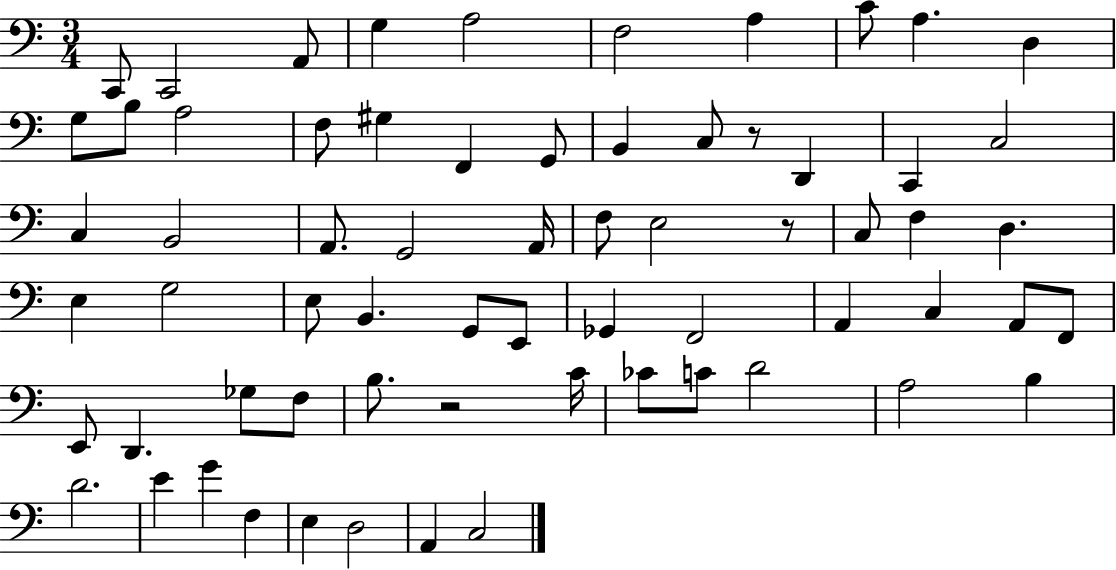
{
  \clef bass
  \numericTimeSignature
  \time 3/4
  \key c \major
  c,8 c,2 a,8 | g4 a2 | f2 a4 | c'8 a4. d4 | \break g8 b8 a2 | f8 gis4 f,4 g,8 | b,4 c8 r8 d,4 | c,4 c2 | \break c4 b,2 | a,8. g,2 a,16 | f8 e2 r8 | c8 f4 d4. | \break e4 g2 | e8 b,4. g,8 e,8 | ges,4 f,2 | a,4 c4 a,8 f,8 | \break e,8 d,4. ges8 f8 | b8. r2 c'16 | ces'8 c'8 d'2 | a2 b4 | \break d'2. | e'4 g'4 f4 | e4 d2 | a,4 c2 | \break \bar "|."
}